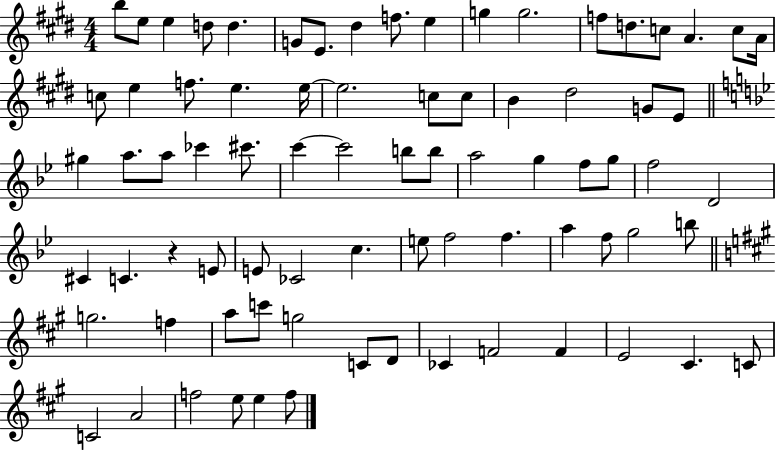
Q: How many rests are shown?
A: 1